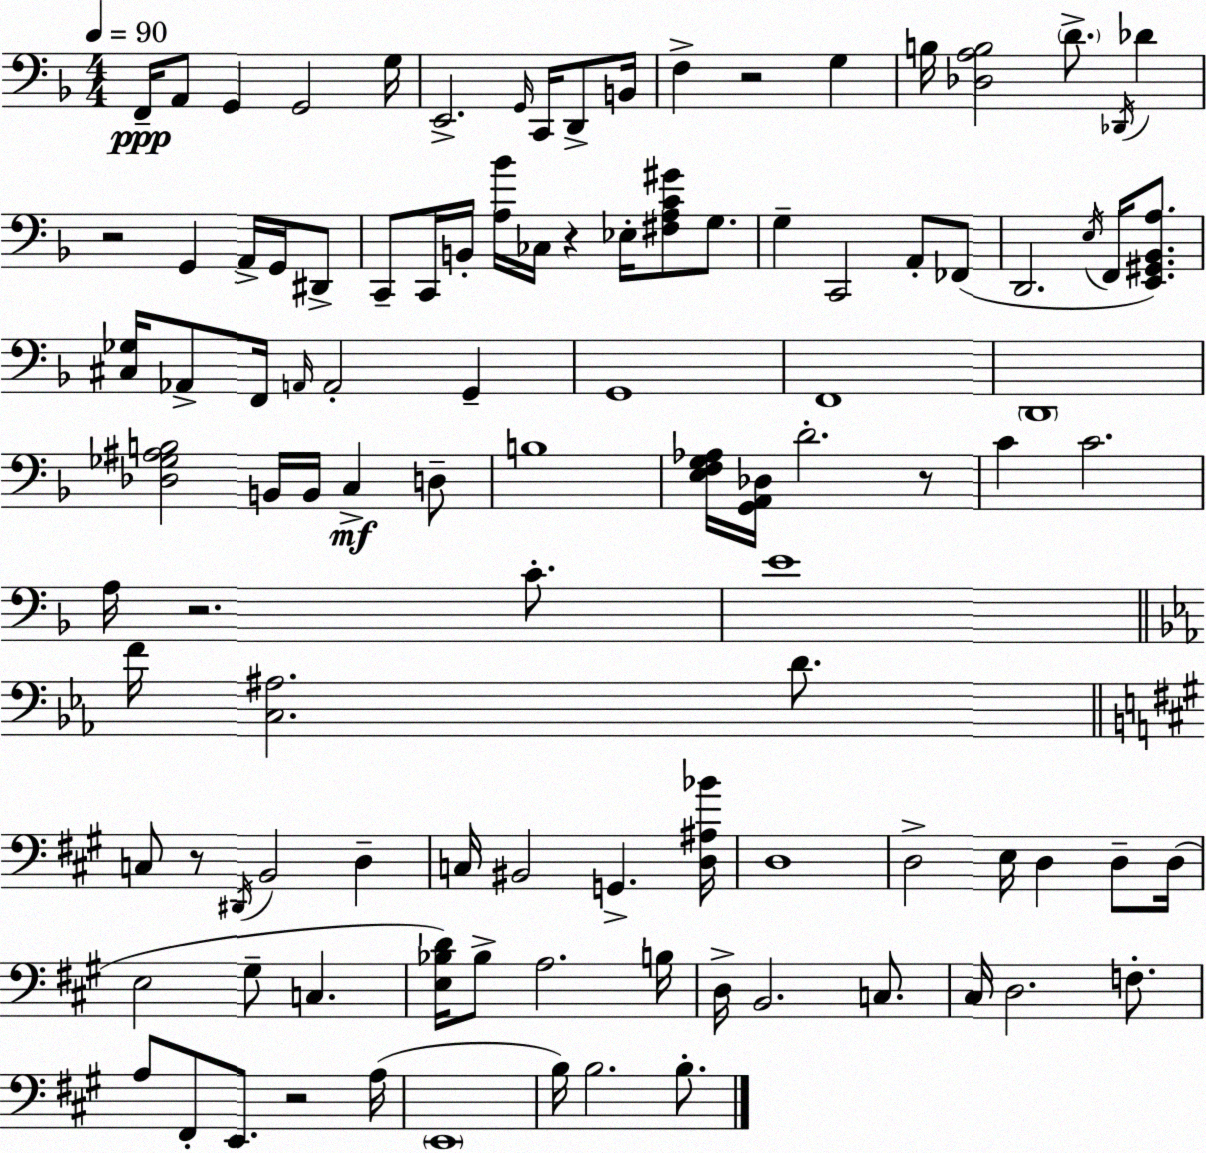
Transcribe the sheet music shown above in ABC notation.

X:1
T:
M:4/4
L:1/8
Q:1/4=90
K:F clef=bass
!ppp!!tenuto!F,,/2 A,, G,,2 G,,4 G,/2 | !accent!E,,6 {G,,/2} C,,/2 !accent!D,, =B,,/2 | !accent!F,2 z4 G,2 | =B,/2 [_D,A,=B,]4 !accent!=D3/2 {/_D,,/2} _D2 |
z4 G,,2 !accent!A,,/2 G,,/2 !accent!^D,, | !tenuto!C,, C,,/2 .=B,,/2 [A,_B]/2 _C,/2 z2 ._E,/2 [^F,A,=C^G] =G,3/2 | !tenuto!G,2 C,,4 .A,, (_F,, | D,,6 {/E,/2} F,,/2 [E,,^G,,B,,A,]3/2) |
[^C,_G,]/2 !accent!_A,, F,,/2 {=A,,/2} .=A,,4 !tenuto!=G,,2 | G,,8 | F,,8 | D,,8 |
[_D,_G,^A,=B,]4 =B,,/2 =B,,/2 !mf!!accent!C,2 !tenuto!=D, | =B,8 | [E,F,G,_A,]/2 [G,,=A,,_D,]/2 .=D6 z | C2 C6 |
A,/2 z6 .C3/2 | E8 ||
K:Cm clef=bass
F/2 [C,^A,]6 D3/2 ||
K:A clef=bass
=C, z {/^D,,/2} B,,4 !tenuto!=D,2 | =C,/2 ^B,,4 !accent!=G,,3 [D,^A,_B]/2 | D,8 | !accent!D,4 E,/2 D,2 !tenuto!D, (D,/2 |
E,4 !tenuto!G, =C,3 | [E,_B,D]/2) !accent!_B, A,6 =B,/2 | !accent!D,/2 B,,6 =C,3/2 | C,/2 D,6 .=F,3/2 |
A, .F,, E,,3/2 z4 (A,/2 | E,,8 | B,/2) B,6 .B,3/2 |]